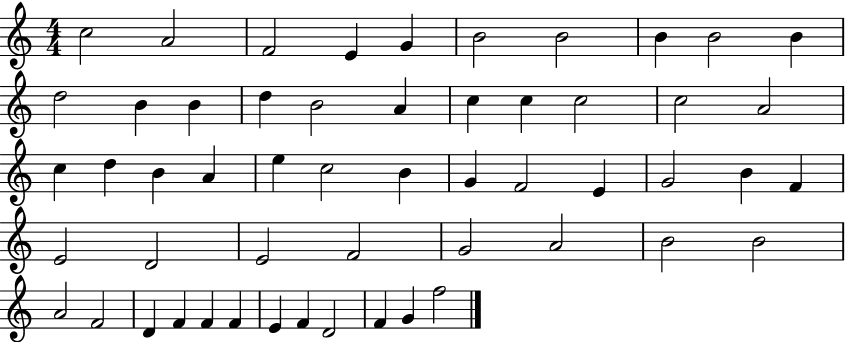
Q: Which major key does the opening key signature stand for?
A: C major